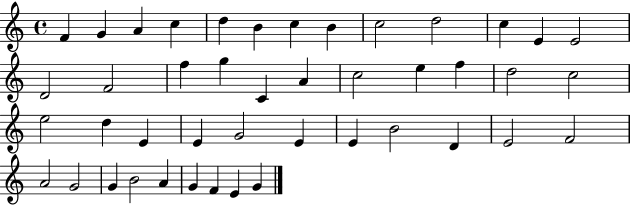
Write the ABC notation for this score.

X:1
T:
M:C
L:1/8
K:C
F2 G2 A2 c2 | d2 B2 c2 B2 | c4 d4 | c2 E2 E4 |
D4 F4 | f2 g2 C2 A2 | c4 e2 f2 | d4 c4 |
e4 d2 E2 | E2 G4 E2 | E2 B4 D2 | E4 F4 |
A4 G4 | G2 B4 A2 | G2 F2 E2 G2 |]